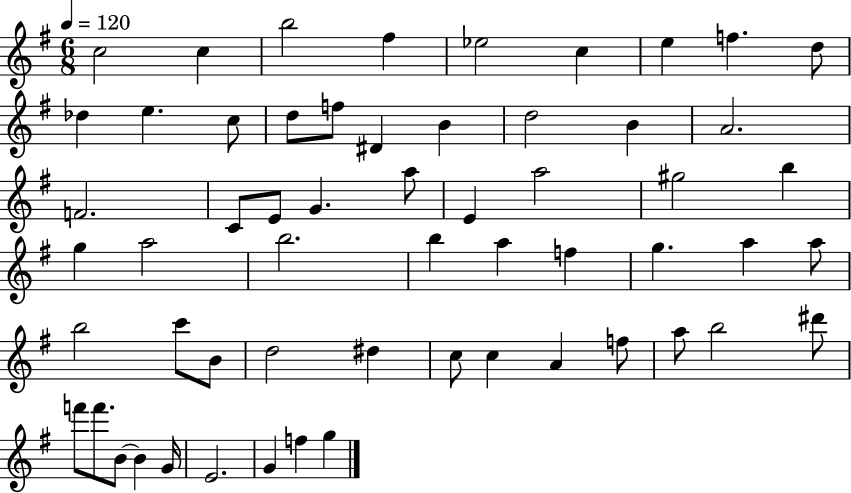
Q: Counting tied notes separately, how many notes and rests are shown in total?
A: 58